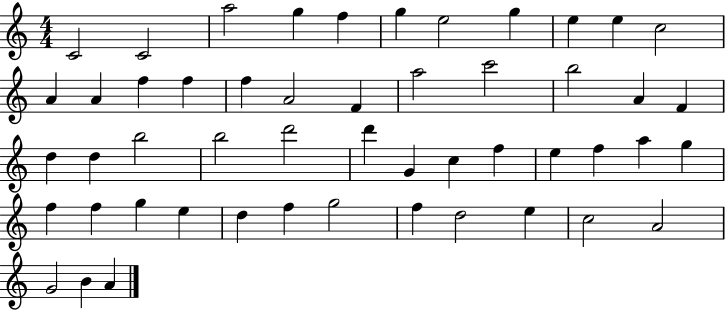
C4/h C4/h A5/h G5/q F5/q G5/q E5/h G5/q E5/q E5/q C5/h A4/q A4/q F5/q F5/q F5/q A4/h F4/q A5/h C6/h B5/h A4/q F4/q D5/q D5/q B5/h B5/h D6/h D6/q G4/q C5/q F5/q E5/q F5/q A5/q G5/q F5/q F5/q G5/q E5/q D5/q F5/q G5/h F5/q D5/h E5/q C5/h A4/h G4/h B4/q A4/q